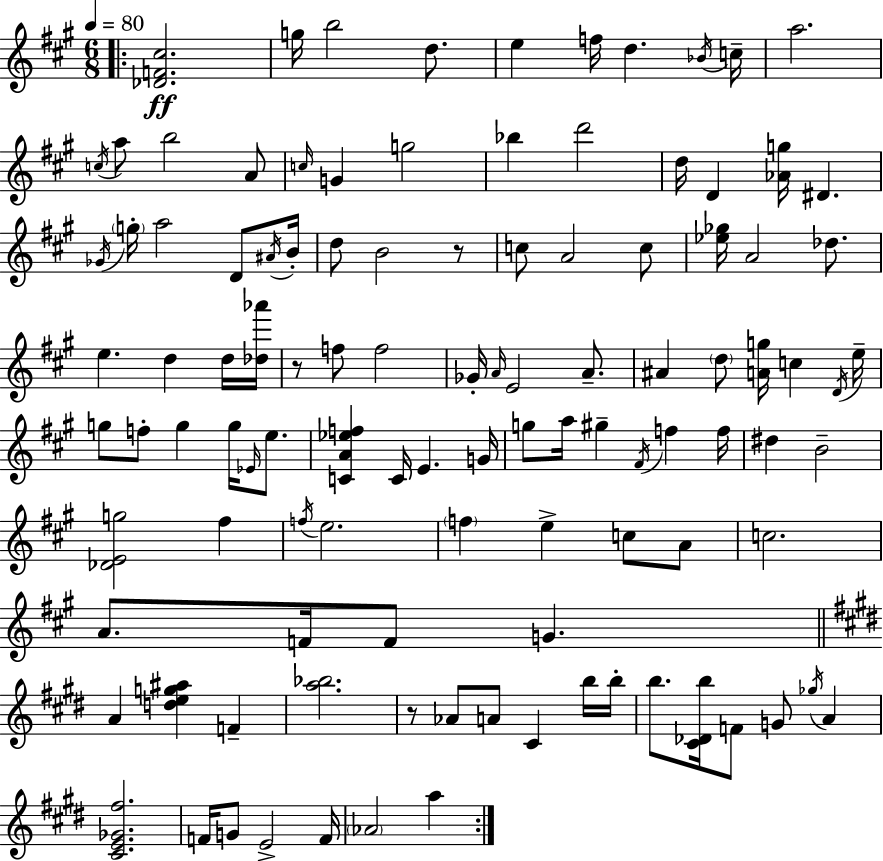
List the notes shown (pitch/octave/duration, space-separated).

[Db4,F4,C#5]/h. G5/s B5/h D5/e. E5/q F5/s D5/q. {Bb4/s} C5/s A5/h. {C5/s} A5/e B5/h A4/e {C5/s} G4/q G5/h Bb5/q D6/h D5/s D4/q [Ab4,G5]/s D#4/q. {Gb4/s} G5/s A5/h D4/e {A#4/s} B4/s D5/e B4/h R/e C5/e A4/h C5/e [Eb5,Gb5]/s A4/h Db5/e. E5/q. D5/q D5/s [Db5,Ab6]/s R/e F5/e F5/h Gb4/s {A4/s} E4/h A4/e. A#4/q D5/e [A4,G5]/s C5/q {D4/s} E5/s G5/e F5/e G5/q G5/s {Eb4/s} E5/e. [C4,A4,Eb5,F5]/q C4/s E4/q. G4/s G5/e A5/s G#5/q {F#4/s} F5/q F5/s D#5/q B4/h [Db4,E4,G5]/h F#5/q {F5/s} E5/h. F5/q E5/q C5/e A4/e C5/h. A4/e. F4/s F4/e G4/q. A4/q [D5,E5,G5,A#5]/q F4/q [A5,Bb5]/h. R/e Ab4/e A4/e C#4/q B5/s B5/s B5/e. [C#4,Db4,B5]/s F4/e G4/e {Gb5/s} A4/q [C#4,E4,Gb4,F#5]/h. F4/s G4/e E4/h F4/s Ab4/h A5/q